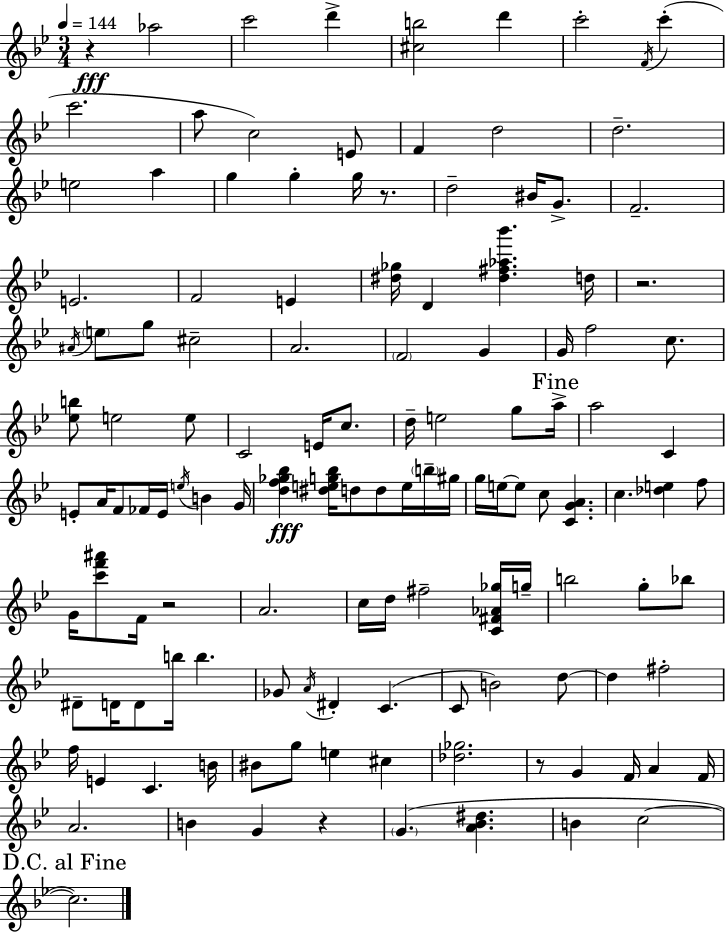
{
  \clef treble
  \numericTimeSignature
  \time 3/4
  \key g \minor
  \tempo 4 = 144
  r4\fff aes''2 | c'''2 d'''4-> | <cis'' b''>2 d'''4 | c'''2-. \acciaccatura { f'16 } c'''4-.( | \break c'''2. | a''8 c''2) e'8 | f'4 d''2 | d''2.-- | \break e''2 a''4 | g''4 g''4-. g''16 r8. | d''2-- bis'16 g'8.-> | f'2.-- | \break e'2. | f'2 e'4 | <dis'' ges''>16 d'4 <dis'' fis'' aes'' bes'''>4. d''16 | r2. | \break \acciaccatura { ais'16 } \parenthesize e''8 g''8 cis''2-- | a'2. | \parenthesize f'2 g'4 | g'16 f''2 c''8. | \break <ees'' b''>8 e''2 e''8 | c'2 e'16 c''8. | d''16-- e''2 g''8 a''16-> | \once \override Score.RehearsalMark.break-visibility = #begin-of-line-invisible \once \override Score.RehearsalMark.self-alignment-X = #RIGHT \mark "Fine" a''2 c'4 | \break e'8-. a'16 f'8 fes'16 e'16 \acciaccatura { e''16 } b'4 g'16 | <d'' f'' ges'' bes''>4\fff <dis'' e'' g'' bes''>16 d''8 d''8 e''16 \parenthesize b''16-- gis''16 | g''16 e''16~ e''8 c''8 <c' g' a'>4. | c''4. <des'' e''>4 f''8 | \break g'16 <c''' f''' ais'''>8 f'16 r2 | a'2. | c''16 d''16 fis''2-- <c' fis' aes' ges''>16 g''16-- | b''2 g''8-. bes''8 | \break dis'8-- d'16 d'8 b''16 b''4. | ges'8 \acciaccatura { a'16 } dis'4-. c'4.( | c'8 b'2) d''8~ | d''4 fis''2-. | \break f''16 e'4 c'4. b'16 | bis'8 g''8 e''4 cis''4 | <des'' ges''>2. | r8 g'4 f'16 a'4 f'16 | \break a'2. | b'4 g'4 r4 | \parenthesize g'4.( <a' bes' dis''>4. | b'4 c''2~ | \break c''2.) | \once \override Score.RehearsalMark.break-visibility = #begin-of-line-invisible \once \override Score.RehearsalMark.self-alignment-X = #RIGHT \mark "D.C. al Fine" \bar "|."
}